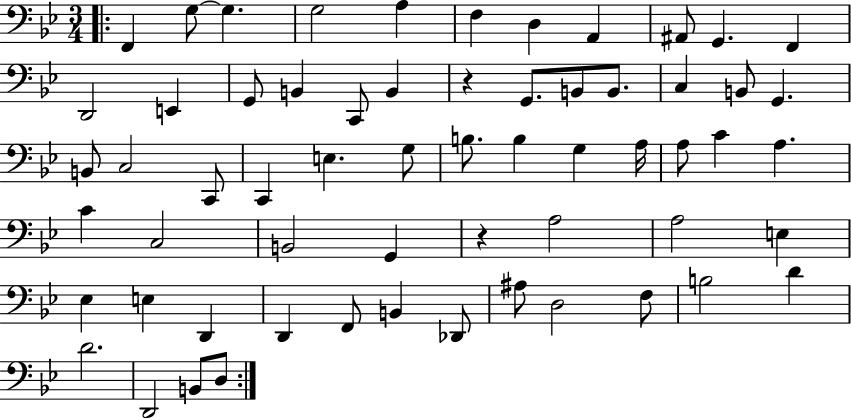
{
  \clef bass
  \numericTimeSignature
  \time 3/4
  \key bes \major
  \repeat volta 2 { \bar ".|:" f,4 g8~ g4. | g2 a4 | f4 d4 a,4 | ais,8 g,4. f,4 | \break d,2 e,4 | g,8 b,4 c,8 b,4 | r4 g,8. b,8 b,8. | c4 b,8 g,4. | \break b,8 c2 c,8 | c,4 e4. g8 | b8. b4 g4 a16 | a8 c'4 a4. | \break c'4 c2 | b,2 g,4 | r4 a2 | a2 e4 | \break ees4 e4 d,4 | d,4 f,8 b,4 des,8 | ais8 d2 f8 | b2 d'4 | \break d'2. | d,2 b,8 d8 | }
}